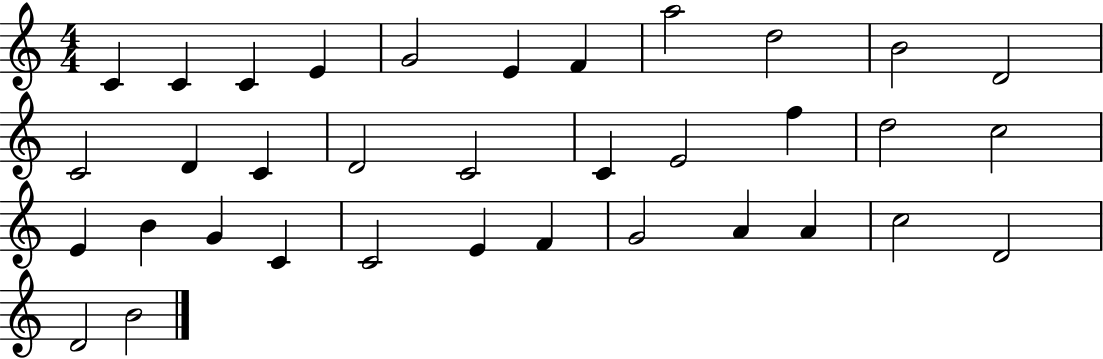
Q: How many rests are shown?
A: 0